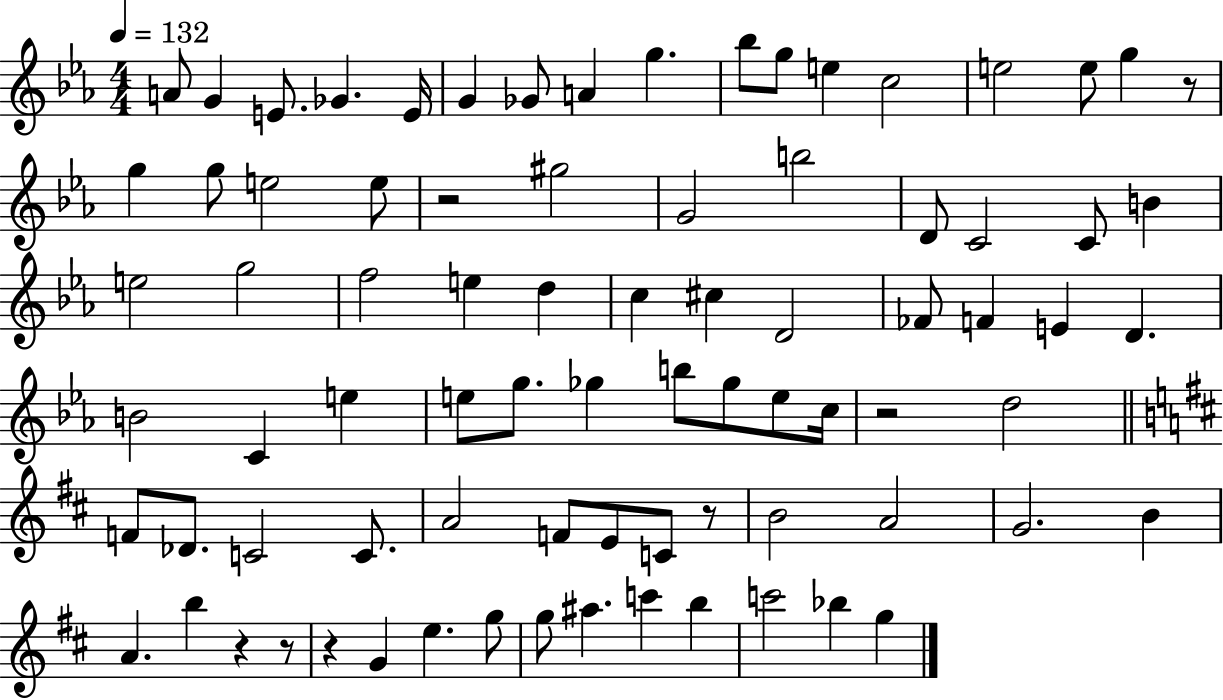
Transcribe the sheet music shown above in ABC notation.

X:1
T:
M:4/4
L:1/8
Q:1/4=132
K:Eb
=A G2 =E3/2 _G3 =E/2 | G2 _G =A2 =g3 | b g =e2 c4 | =e4 =e g2 z |
g2 g =e4 =e | z4 ^g4 | G4 =b4 | D C4 C =B2 |
=e4 g4 | f4 =e2 d2 | c2 ^c2 D4 | _F =F2 =E2 D3 |
=B4 C2 =e2 | =e g3/2 _g2 =b _g =e c/2 | z4 d4 ||
K:Bm
=F _D3/2 =C4 =C3/2 | A4 =F E =C z | B4 A4 | G6 B2 |
A3 b2 z2 z | z2 G2 e3 g | g ^a3 =c'2 b2 | =c'4 _b2 g2 |]